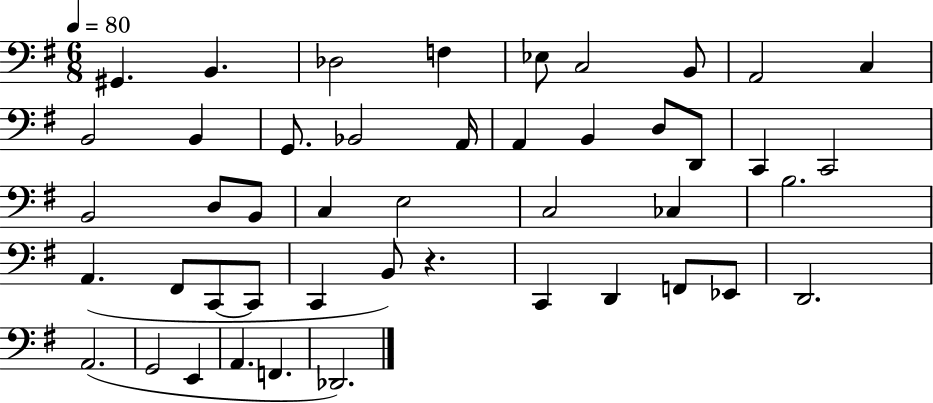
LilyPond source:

{
  \clef bass
  \numericTimeSignature
  \time 6/8
  \key g \major
  \tempo 4 = 80
  gis,4. b,4. | des2 f4 | ees8 c2 b,8 | a,2 c4 | \break b,2 b,4 | g,8. bes,2 a,16 | a,4 b,4 d8 d,8 | c,4 c,2 | \break b,2 d8 b,8 | c4 e2 | c2 ces4 | b2. | \break a,4.( fis,8 c,8~ c,8 | c,4 b,8) r4. | c,4 d,4 f,8 ees,8 | d,2. | \break a,2.( | g,2 e,4 | a,4. f,4. | des,2.) | \break \bar "|."
}